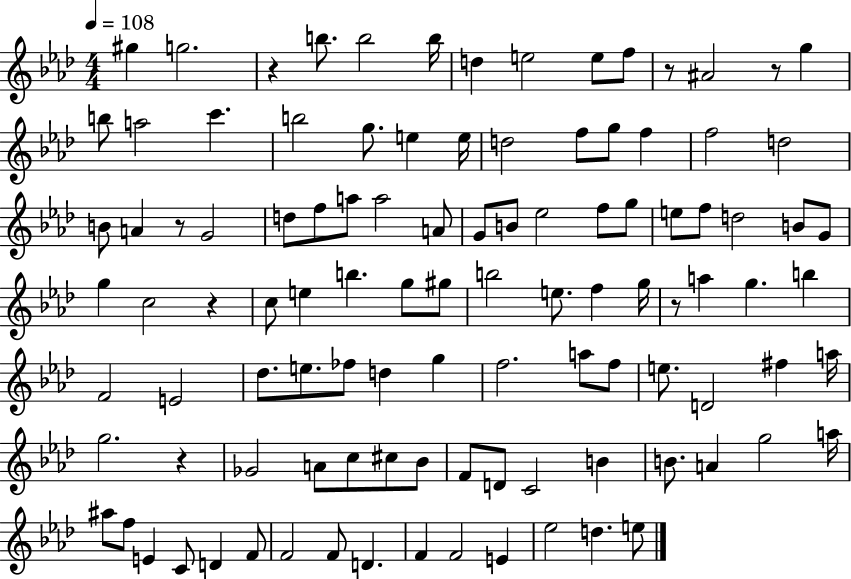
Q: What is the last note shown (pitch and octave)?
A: E5